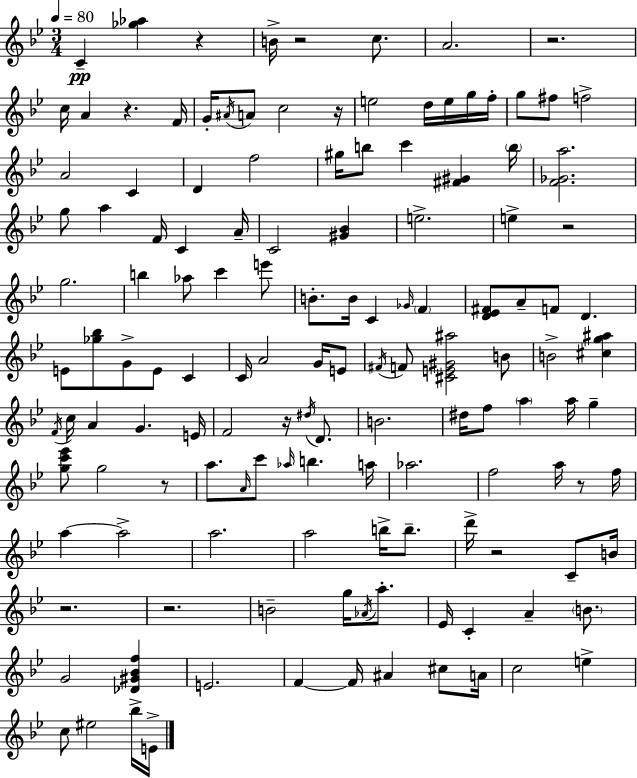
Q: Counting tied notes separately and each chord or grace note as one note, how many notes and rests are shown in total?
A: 137